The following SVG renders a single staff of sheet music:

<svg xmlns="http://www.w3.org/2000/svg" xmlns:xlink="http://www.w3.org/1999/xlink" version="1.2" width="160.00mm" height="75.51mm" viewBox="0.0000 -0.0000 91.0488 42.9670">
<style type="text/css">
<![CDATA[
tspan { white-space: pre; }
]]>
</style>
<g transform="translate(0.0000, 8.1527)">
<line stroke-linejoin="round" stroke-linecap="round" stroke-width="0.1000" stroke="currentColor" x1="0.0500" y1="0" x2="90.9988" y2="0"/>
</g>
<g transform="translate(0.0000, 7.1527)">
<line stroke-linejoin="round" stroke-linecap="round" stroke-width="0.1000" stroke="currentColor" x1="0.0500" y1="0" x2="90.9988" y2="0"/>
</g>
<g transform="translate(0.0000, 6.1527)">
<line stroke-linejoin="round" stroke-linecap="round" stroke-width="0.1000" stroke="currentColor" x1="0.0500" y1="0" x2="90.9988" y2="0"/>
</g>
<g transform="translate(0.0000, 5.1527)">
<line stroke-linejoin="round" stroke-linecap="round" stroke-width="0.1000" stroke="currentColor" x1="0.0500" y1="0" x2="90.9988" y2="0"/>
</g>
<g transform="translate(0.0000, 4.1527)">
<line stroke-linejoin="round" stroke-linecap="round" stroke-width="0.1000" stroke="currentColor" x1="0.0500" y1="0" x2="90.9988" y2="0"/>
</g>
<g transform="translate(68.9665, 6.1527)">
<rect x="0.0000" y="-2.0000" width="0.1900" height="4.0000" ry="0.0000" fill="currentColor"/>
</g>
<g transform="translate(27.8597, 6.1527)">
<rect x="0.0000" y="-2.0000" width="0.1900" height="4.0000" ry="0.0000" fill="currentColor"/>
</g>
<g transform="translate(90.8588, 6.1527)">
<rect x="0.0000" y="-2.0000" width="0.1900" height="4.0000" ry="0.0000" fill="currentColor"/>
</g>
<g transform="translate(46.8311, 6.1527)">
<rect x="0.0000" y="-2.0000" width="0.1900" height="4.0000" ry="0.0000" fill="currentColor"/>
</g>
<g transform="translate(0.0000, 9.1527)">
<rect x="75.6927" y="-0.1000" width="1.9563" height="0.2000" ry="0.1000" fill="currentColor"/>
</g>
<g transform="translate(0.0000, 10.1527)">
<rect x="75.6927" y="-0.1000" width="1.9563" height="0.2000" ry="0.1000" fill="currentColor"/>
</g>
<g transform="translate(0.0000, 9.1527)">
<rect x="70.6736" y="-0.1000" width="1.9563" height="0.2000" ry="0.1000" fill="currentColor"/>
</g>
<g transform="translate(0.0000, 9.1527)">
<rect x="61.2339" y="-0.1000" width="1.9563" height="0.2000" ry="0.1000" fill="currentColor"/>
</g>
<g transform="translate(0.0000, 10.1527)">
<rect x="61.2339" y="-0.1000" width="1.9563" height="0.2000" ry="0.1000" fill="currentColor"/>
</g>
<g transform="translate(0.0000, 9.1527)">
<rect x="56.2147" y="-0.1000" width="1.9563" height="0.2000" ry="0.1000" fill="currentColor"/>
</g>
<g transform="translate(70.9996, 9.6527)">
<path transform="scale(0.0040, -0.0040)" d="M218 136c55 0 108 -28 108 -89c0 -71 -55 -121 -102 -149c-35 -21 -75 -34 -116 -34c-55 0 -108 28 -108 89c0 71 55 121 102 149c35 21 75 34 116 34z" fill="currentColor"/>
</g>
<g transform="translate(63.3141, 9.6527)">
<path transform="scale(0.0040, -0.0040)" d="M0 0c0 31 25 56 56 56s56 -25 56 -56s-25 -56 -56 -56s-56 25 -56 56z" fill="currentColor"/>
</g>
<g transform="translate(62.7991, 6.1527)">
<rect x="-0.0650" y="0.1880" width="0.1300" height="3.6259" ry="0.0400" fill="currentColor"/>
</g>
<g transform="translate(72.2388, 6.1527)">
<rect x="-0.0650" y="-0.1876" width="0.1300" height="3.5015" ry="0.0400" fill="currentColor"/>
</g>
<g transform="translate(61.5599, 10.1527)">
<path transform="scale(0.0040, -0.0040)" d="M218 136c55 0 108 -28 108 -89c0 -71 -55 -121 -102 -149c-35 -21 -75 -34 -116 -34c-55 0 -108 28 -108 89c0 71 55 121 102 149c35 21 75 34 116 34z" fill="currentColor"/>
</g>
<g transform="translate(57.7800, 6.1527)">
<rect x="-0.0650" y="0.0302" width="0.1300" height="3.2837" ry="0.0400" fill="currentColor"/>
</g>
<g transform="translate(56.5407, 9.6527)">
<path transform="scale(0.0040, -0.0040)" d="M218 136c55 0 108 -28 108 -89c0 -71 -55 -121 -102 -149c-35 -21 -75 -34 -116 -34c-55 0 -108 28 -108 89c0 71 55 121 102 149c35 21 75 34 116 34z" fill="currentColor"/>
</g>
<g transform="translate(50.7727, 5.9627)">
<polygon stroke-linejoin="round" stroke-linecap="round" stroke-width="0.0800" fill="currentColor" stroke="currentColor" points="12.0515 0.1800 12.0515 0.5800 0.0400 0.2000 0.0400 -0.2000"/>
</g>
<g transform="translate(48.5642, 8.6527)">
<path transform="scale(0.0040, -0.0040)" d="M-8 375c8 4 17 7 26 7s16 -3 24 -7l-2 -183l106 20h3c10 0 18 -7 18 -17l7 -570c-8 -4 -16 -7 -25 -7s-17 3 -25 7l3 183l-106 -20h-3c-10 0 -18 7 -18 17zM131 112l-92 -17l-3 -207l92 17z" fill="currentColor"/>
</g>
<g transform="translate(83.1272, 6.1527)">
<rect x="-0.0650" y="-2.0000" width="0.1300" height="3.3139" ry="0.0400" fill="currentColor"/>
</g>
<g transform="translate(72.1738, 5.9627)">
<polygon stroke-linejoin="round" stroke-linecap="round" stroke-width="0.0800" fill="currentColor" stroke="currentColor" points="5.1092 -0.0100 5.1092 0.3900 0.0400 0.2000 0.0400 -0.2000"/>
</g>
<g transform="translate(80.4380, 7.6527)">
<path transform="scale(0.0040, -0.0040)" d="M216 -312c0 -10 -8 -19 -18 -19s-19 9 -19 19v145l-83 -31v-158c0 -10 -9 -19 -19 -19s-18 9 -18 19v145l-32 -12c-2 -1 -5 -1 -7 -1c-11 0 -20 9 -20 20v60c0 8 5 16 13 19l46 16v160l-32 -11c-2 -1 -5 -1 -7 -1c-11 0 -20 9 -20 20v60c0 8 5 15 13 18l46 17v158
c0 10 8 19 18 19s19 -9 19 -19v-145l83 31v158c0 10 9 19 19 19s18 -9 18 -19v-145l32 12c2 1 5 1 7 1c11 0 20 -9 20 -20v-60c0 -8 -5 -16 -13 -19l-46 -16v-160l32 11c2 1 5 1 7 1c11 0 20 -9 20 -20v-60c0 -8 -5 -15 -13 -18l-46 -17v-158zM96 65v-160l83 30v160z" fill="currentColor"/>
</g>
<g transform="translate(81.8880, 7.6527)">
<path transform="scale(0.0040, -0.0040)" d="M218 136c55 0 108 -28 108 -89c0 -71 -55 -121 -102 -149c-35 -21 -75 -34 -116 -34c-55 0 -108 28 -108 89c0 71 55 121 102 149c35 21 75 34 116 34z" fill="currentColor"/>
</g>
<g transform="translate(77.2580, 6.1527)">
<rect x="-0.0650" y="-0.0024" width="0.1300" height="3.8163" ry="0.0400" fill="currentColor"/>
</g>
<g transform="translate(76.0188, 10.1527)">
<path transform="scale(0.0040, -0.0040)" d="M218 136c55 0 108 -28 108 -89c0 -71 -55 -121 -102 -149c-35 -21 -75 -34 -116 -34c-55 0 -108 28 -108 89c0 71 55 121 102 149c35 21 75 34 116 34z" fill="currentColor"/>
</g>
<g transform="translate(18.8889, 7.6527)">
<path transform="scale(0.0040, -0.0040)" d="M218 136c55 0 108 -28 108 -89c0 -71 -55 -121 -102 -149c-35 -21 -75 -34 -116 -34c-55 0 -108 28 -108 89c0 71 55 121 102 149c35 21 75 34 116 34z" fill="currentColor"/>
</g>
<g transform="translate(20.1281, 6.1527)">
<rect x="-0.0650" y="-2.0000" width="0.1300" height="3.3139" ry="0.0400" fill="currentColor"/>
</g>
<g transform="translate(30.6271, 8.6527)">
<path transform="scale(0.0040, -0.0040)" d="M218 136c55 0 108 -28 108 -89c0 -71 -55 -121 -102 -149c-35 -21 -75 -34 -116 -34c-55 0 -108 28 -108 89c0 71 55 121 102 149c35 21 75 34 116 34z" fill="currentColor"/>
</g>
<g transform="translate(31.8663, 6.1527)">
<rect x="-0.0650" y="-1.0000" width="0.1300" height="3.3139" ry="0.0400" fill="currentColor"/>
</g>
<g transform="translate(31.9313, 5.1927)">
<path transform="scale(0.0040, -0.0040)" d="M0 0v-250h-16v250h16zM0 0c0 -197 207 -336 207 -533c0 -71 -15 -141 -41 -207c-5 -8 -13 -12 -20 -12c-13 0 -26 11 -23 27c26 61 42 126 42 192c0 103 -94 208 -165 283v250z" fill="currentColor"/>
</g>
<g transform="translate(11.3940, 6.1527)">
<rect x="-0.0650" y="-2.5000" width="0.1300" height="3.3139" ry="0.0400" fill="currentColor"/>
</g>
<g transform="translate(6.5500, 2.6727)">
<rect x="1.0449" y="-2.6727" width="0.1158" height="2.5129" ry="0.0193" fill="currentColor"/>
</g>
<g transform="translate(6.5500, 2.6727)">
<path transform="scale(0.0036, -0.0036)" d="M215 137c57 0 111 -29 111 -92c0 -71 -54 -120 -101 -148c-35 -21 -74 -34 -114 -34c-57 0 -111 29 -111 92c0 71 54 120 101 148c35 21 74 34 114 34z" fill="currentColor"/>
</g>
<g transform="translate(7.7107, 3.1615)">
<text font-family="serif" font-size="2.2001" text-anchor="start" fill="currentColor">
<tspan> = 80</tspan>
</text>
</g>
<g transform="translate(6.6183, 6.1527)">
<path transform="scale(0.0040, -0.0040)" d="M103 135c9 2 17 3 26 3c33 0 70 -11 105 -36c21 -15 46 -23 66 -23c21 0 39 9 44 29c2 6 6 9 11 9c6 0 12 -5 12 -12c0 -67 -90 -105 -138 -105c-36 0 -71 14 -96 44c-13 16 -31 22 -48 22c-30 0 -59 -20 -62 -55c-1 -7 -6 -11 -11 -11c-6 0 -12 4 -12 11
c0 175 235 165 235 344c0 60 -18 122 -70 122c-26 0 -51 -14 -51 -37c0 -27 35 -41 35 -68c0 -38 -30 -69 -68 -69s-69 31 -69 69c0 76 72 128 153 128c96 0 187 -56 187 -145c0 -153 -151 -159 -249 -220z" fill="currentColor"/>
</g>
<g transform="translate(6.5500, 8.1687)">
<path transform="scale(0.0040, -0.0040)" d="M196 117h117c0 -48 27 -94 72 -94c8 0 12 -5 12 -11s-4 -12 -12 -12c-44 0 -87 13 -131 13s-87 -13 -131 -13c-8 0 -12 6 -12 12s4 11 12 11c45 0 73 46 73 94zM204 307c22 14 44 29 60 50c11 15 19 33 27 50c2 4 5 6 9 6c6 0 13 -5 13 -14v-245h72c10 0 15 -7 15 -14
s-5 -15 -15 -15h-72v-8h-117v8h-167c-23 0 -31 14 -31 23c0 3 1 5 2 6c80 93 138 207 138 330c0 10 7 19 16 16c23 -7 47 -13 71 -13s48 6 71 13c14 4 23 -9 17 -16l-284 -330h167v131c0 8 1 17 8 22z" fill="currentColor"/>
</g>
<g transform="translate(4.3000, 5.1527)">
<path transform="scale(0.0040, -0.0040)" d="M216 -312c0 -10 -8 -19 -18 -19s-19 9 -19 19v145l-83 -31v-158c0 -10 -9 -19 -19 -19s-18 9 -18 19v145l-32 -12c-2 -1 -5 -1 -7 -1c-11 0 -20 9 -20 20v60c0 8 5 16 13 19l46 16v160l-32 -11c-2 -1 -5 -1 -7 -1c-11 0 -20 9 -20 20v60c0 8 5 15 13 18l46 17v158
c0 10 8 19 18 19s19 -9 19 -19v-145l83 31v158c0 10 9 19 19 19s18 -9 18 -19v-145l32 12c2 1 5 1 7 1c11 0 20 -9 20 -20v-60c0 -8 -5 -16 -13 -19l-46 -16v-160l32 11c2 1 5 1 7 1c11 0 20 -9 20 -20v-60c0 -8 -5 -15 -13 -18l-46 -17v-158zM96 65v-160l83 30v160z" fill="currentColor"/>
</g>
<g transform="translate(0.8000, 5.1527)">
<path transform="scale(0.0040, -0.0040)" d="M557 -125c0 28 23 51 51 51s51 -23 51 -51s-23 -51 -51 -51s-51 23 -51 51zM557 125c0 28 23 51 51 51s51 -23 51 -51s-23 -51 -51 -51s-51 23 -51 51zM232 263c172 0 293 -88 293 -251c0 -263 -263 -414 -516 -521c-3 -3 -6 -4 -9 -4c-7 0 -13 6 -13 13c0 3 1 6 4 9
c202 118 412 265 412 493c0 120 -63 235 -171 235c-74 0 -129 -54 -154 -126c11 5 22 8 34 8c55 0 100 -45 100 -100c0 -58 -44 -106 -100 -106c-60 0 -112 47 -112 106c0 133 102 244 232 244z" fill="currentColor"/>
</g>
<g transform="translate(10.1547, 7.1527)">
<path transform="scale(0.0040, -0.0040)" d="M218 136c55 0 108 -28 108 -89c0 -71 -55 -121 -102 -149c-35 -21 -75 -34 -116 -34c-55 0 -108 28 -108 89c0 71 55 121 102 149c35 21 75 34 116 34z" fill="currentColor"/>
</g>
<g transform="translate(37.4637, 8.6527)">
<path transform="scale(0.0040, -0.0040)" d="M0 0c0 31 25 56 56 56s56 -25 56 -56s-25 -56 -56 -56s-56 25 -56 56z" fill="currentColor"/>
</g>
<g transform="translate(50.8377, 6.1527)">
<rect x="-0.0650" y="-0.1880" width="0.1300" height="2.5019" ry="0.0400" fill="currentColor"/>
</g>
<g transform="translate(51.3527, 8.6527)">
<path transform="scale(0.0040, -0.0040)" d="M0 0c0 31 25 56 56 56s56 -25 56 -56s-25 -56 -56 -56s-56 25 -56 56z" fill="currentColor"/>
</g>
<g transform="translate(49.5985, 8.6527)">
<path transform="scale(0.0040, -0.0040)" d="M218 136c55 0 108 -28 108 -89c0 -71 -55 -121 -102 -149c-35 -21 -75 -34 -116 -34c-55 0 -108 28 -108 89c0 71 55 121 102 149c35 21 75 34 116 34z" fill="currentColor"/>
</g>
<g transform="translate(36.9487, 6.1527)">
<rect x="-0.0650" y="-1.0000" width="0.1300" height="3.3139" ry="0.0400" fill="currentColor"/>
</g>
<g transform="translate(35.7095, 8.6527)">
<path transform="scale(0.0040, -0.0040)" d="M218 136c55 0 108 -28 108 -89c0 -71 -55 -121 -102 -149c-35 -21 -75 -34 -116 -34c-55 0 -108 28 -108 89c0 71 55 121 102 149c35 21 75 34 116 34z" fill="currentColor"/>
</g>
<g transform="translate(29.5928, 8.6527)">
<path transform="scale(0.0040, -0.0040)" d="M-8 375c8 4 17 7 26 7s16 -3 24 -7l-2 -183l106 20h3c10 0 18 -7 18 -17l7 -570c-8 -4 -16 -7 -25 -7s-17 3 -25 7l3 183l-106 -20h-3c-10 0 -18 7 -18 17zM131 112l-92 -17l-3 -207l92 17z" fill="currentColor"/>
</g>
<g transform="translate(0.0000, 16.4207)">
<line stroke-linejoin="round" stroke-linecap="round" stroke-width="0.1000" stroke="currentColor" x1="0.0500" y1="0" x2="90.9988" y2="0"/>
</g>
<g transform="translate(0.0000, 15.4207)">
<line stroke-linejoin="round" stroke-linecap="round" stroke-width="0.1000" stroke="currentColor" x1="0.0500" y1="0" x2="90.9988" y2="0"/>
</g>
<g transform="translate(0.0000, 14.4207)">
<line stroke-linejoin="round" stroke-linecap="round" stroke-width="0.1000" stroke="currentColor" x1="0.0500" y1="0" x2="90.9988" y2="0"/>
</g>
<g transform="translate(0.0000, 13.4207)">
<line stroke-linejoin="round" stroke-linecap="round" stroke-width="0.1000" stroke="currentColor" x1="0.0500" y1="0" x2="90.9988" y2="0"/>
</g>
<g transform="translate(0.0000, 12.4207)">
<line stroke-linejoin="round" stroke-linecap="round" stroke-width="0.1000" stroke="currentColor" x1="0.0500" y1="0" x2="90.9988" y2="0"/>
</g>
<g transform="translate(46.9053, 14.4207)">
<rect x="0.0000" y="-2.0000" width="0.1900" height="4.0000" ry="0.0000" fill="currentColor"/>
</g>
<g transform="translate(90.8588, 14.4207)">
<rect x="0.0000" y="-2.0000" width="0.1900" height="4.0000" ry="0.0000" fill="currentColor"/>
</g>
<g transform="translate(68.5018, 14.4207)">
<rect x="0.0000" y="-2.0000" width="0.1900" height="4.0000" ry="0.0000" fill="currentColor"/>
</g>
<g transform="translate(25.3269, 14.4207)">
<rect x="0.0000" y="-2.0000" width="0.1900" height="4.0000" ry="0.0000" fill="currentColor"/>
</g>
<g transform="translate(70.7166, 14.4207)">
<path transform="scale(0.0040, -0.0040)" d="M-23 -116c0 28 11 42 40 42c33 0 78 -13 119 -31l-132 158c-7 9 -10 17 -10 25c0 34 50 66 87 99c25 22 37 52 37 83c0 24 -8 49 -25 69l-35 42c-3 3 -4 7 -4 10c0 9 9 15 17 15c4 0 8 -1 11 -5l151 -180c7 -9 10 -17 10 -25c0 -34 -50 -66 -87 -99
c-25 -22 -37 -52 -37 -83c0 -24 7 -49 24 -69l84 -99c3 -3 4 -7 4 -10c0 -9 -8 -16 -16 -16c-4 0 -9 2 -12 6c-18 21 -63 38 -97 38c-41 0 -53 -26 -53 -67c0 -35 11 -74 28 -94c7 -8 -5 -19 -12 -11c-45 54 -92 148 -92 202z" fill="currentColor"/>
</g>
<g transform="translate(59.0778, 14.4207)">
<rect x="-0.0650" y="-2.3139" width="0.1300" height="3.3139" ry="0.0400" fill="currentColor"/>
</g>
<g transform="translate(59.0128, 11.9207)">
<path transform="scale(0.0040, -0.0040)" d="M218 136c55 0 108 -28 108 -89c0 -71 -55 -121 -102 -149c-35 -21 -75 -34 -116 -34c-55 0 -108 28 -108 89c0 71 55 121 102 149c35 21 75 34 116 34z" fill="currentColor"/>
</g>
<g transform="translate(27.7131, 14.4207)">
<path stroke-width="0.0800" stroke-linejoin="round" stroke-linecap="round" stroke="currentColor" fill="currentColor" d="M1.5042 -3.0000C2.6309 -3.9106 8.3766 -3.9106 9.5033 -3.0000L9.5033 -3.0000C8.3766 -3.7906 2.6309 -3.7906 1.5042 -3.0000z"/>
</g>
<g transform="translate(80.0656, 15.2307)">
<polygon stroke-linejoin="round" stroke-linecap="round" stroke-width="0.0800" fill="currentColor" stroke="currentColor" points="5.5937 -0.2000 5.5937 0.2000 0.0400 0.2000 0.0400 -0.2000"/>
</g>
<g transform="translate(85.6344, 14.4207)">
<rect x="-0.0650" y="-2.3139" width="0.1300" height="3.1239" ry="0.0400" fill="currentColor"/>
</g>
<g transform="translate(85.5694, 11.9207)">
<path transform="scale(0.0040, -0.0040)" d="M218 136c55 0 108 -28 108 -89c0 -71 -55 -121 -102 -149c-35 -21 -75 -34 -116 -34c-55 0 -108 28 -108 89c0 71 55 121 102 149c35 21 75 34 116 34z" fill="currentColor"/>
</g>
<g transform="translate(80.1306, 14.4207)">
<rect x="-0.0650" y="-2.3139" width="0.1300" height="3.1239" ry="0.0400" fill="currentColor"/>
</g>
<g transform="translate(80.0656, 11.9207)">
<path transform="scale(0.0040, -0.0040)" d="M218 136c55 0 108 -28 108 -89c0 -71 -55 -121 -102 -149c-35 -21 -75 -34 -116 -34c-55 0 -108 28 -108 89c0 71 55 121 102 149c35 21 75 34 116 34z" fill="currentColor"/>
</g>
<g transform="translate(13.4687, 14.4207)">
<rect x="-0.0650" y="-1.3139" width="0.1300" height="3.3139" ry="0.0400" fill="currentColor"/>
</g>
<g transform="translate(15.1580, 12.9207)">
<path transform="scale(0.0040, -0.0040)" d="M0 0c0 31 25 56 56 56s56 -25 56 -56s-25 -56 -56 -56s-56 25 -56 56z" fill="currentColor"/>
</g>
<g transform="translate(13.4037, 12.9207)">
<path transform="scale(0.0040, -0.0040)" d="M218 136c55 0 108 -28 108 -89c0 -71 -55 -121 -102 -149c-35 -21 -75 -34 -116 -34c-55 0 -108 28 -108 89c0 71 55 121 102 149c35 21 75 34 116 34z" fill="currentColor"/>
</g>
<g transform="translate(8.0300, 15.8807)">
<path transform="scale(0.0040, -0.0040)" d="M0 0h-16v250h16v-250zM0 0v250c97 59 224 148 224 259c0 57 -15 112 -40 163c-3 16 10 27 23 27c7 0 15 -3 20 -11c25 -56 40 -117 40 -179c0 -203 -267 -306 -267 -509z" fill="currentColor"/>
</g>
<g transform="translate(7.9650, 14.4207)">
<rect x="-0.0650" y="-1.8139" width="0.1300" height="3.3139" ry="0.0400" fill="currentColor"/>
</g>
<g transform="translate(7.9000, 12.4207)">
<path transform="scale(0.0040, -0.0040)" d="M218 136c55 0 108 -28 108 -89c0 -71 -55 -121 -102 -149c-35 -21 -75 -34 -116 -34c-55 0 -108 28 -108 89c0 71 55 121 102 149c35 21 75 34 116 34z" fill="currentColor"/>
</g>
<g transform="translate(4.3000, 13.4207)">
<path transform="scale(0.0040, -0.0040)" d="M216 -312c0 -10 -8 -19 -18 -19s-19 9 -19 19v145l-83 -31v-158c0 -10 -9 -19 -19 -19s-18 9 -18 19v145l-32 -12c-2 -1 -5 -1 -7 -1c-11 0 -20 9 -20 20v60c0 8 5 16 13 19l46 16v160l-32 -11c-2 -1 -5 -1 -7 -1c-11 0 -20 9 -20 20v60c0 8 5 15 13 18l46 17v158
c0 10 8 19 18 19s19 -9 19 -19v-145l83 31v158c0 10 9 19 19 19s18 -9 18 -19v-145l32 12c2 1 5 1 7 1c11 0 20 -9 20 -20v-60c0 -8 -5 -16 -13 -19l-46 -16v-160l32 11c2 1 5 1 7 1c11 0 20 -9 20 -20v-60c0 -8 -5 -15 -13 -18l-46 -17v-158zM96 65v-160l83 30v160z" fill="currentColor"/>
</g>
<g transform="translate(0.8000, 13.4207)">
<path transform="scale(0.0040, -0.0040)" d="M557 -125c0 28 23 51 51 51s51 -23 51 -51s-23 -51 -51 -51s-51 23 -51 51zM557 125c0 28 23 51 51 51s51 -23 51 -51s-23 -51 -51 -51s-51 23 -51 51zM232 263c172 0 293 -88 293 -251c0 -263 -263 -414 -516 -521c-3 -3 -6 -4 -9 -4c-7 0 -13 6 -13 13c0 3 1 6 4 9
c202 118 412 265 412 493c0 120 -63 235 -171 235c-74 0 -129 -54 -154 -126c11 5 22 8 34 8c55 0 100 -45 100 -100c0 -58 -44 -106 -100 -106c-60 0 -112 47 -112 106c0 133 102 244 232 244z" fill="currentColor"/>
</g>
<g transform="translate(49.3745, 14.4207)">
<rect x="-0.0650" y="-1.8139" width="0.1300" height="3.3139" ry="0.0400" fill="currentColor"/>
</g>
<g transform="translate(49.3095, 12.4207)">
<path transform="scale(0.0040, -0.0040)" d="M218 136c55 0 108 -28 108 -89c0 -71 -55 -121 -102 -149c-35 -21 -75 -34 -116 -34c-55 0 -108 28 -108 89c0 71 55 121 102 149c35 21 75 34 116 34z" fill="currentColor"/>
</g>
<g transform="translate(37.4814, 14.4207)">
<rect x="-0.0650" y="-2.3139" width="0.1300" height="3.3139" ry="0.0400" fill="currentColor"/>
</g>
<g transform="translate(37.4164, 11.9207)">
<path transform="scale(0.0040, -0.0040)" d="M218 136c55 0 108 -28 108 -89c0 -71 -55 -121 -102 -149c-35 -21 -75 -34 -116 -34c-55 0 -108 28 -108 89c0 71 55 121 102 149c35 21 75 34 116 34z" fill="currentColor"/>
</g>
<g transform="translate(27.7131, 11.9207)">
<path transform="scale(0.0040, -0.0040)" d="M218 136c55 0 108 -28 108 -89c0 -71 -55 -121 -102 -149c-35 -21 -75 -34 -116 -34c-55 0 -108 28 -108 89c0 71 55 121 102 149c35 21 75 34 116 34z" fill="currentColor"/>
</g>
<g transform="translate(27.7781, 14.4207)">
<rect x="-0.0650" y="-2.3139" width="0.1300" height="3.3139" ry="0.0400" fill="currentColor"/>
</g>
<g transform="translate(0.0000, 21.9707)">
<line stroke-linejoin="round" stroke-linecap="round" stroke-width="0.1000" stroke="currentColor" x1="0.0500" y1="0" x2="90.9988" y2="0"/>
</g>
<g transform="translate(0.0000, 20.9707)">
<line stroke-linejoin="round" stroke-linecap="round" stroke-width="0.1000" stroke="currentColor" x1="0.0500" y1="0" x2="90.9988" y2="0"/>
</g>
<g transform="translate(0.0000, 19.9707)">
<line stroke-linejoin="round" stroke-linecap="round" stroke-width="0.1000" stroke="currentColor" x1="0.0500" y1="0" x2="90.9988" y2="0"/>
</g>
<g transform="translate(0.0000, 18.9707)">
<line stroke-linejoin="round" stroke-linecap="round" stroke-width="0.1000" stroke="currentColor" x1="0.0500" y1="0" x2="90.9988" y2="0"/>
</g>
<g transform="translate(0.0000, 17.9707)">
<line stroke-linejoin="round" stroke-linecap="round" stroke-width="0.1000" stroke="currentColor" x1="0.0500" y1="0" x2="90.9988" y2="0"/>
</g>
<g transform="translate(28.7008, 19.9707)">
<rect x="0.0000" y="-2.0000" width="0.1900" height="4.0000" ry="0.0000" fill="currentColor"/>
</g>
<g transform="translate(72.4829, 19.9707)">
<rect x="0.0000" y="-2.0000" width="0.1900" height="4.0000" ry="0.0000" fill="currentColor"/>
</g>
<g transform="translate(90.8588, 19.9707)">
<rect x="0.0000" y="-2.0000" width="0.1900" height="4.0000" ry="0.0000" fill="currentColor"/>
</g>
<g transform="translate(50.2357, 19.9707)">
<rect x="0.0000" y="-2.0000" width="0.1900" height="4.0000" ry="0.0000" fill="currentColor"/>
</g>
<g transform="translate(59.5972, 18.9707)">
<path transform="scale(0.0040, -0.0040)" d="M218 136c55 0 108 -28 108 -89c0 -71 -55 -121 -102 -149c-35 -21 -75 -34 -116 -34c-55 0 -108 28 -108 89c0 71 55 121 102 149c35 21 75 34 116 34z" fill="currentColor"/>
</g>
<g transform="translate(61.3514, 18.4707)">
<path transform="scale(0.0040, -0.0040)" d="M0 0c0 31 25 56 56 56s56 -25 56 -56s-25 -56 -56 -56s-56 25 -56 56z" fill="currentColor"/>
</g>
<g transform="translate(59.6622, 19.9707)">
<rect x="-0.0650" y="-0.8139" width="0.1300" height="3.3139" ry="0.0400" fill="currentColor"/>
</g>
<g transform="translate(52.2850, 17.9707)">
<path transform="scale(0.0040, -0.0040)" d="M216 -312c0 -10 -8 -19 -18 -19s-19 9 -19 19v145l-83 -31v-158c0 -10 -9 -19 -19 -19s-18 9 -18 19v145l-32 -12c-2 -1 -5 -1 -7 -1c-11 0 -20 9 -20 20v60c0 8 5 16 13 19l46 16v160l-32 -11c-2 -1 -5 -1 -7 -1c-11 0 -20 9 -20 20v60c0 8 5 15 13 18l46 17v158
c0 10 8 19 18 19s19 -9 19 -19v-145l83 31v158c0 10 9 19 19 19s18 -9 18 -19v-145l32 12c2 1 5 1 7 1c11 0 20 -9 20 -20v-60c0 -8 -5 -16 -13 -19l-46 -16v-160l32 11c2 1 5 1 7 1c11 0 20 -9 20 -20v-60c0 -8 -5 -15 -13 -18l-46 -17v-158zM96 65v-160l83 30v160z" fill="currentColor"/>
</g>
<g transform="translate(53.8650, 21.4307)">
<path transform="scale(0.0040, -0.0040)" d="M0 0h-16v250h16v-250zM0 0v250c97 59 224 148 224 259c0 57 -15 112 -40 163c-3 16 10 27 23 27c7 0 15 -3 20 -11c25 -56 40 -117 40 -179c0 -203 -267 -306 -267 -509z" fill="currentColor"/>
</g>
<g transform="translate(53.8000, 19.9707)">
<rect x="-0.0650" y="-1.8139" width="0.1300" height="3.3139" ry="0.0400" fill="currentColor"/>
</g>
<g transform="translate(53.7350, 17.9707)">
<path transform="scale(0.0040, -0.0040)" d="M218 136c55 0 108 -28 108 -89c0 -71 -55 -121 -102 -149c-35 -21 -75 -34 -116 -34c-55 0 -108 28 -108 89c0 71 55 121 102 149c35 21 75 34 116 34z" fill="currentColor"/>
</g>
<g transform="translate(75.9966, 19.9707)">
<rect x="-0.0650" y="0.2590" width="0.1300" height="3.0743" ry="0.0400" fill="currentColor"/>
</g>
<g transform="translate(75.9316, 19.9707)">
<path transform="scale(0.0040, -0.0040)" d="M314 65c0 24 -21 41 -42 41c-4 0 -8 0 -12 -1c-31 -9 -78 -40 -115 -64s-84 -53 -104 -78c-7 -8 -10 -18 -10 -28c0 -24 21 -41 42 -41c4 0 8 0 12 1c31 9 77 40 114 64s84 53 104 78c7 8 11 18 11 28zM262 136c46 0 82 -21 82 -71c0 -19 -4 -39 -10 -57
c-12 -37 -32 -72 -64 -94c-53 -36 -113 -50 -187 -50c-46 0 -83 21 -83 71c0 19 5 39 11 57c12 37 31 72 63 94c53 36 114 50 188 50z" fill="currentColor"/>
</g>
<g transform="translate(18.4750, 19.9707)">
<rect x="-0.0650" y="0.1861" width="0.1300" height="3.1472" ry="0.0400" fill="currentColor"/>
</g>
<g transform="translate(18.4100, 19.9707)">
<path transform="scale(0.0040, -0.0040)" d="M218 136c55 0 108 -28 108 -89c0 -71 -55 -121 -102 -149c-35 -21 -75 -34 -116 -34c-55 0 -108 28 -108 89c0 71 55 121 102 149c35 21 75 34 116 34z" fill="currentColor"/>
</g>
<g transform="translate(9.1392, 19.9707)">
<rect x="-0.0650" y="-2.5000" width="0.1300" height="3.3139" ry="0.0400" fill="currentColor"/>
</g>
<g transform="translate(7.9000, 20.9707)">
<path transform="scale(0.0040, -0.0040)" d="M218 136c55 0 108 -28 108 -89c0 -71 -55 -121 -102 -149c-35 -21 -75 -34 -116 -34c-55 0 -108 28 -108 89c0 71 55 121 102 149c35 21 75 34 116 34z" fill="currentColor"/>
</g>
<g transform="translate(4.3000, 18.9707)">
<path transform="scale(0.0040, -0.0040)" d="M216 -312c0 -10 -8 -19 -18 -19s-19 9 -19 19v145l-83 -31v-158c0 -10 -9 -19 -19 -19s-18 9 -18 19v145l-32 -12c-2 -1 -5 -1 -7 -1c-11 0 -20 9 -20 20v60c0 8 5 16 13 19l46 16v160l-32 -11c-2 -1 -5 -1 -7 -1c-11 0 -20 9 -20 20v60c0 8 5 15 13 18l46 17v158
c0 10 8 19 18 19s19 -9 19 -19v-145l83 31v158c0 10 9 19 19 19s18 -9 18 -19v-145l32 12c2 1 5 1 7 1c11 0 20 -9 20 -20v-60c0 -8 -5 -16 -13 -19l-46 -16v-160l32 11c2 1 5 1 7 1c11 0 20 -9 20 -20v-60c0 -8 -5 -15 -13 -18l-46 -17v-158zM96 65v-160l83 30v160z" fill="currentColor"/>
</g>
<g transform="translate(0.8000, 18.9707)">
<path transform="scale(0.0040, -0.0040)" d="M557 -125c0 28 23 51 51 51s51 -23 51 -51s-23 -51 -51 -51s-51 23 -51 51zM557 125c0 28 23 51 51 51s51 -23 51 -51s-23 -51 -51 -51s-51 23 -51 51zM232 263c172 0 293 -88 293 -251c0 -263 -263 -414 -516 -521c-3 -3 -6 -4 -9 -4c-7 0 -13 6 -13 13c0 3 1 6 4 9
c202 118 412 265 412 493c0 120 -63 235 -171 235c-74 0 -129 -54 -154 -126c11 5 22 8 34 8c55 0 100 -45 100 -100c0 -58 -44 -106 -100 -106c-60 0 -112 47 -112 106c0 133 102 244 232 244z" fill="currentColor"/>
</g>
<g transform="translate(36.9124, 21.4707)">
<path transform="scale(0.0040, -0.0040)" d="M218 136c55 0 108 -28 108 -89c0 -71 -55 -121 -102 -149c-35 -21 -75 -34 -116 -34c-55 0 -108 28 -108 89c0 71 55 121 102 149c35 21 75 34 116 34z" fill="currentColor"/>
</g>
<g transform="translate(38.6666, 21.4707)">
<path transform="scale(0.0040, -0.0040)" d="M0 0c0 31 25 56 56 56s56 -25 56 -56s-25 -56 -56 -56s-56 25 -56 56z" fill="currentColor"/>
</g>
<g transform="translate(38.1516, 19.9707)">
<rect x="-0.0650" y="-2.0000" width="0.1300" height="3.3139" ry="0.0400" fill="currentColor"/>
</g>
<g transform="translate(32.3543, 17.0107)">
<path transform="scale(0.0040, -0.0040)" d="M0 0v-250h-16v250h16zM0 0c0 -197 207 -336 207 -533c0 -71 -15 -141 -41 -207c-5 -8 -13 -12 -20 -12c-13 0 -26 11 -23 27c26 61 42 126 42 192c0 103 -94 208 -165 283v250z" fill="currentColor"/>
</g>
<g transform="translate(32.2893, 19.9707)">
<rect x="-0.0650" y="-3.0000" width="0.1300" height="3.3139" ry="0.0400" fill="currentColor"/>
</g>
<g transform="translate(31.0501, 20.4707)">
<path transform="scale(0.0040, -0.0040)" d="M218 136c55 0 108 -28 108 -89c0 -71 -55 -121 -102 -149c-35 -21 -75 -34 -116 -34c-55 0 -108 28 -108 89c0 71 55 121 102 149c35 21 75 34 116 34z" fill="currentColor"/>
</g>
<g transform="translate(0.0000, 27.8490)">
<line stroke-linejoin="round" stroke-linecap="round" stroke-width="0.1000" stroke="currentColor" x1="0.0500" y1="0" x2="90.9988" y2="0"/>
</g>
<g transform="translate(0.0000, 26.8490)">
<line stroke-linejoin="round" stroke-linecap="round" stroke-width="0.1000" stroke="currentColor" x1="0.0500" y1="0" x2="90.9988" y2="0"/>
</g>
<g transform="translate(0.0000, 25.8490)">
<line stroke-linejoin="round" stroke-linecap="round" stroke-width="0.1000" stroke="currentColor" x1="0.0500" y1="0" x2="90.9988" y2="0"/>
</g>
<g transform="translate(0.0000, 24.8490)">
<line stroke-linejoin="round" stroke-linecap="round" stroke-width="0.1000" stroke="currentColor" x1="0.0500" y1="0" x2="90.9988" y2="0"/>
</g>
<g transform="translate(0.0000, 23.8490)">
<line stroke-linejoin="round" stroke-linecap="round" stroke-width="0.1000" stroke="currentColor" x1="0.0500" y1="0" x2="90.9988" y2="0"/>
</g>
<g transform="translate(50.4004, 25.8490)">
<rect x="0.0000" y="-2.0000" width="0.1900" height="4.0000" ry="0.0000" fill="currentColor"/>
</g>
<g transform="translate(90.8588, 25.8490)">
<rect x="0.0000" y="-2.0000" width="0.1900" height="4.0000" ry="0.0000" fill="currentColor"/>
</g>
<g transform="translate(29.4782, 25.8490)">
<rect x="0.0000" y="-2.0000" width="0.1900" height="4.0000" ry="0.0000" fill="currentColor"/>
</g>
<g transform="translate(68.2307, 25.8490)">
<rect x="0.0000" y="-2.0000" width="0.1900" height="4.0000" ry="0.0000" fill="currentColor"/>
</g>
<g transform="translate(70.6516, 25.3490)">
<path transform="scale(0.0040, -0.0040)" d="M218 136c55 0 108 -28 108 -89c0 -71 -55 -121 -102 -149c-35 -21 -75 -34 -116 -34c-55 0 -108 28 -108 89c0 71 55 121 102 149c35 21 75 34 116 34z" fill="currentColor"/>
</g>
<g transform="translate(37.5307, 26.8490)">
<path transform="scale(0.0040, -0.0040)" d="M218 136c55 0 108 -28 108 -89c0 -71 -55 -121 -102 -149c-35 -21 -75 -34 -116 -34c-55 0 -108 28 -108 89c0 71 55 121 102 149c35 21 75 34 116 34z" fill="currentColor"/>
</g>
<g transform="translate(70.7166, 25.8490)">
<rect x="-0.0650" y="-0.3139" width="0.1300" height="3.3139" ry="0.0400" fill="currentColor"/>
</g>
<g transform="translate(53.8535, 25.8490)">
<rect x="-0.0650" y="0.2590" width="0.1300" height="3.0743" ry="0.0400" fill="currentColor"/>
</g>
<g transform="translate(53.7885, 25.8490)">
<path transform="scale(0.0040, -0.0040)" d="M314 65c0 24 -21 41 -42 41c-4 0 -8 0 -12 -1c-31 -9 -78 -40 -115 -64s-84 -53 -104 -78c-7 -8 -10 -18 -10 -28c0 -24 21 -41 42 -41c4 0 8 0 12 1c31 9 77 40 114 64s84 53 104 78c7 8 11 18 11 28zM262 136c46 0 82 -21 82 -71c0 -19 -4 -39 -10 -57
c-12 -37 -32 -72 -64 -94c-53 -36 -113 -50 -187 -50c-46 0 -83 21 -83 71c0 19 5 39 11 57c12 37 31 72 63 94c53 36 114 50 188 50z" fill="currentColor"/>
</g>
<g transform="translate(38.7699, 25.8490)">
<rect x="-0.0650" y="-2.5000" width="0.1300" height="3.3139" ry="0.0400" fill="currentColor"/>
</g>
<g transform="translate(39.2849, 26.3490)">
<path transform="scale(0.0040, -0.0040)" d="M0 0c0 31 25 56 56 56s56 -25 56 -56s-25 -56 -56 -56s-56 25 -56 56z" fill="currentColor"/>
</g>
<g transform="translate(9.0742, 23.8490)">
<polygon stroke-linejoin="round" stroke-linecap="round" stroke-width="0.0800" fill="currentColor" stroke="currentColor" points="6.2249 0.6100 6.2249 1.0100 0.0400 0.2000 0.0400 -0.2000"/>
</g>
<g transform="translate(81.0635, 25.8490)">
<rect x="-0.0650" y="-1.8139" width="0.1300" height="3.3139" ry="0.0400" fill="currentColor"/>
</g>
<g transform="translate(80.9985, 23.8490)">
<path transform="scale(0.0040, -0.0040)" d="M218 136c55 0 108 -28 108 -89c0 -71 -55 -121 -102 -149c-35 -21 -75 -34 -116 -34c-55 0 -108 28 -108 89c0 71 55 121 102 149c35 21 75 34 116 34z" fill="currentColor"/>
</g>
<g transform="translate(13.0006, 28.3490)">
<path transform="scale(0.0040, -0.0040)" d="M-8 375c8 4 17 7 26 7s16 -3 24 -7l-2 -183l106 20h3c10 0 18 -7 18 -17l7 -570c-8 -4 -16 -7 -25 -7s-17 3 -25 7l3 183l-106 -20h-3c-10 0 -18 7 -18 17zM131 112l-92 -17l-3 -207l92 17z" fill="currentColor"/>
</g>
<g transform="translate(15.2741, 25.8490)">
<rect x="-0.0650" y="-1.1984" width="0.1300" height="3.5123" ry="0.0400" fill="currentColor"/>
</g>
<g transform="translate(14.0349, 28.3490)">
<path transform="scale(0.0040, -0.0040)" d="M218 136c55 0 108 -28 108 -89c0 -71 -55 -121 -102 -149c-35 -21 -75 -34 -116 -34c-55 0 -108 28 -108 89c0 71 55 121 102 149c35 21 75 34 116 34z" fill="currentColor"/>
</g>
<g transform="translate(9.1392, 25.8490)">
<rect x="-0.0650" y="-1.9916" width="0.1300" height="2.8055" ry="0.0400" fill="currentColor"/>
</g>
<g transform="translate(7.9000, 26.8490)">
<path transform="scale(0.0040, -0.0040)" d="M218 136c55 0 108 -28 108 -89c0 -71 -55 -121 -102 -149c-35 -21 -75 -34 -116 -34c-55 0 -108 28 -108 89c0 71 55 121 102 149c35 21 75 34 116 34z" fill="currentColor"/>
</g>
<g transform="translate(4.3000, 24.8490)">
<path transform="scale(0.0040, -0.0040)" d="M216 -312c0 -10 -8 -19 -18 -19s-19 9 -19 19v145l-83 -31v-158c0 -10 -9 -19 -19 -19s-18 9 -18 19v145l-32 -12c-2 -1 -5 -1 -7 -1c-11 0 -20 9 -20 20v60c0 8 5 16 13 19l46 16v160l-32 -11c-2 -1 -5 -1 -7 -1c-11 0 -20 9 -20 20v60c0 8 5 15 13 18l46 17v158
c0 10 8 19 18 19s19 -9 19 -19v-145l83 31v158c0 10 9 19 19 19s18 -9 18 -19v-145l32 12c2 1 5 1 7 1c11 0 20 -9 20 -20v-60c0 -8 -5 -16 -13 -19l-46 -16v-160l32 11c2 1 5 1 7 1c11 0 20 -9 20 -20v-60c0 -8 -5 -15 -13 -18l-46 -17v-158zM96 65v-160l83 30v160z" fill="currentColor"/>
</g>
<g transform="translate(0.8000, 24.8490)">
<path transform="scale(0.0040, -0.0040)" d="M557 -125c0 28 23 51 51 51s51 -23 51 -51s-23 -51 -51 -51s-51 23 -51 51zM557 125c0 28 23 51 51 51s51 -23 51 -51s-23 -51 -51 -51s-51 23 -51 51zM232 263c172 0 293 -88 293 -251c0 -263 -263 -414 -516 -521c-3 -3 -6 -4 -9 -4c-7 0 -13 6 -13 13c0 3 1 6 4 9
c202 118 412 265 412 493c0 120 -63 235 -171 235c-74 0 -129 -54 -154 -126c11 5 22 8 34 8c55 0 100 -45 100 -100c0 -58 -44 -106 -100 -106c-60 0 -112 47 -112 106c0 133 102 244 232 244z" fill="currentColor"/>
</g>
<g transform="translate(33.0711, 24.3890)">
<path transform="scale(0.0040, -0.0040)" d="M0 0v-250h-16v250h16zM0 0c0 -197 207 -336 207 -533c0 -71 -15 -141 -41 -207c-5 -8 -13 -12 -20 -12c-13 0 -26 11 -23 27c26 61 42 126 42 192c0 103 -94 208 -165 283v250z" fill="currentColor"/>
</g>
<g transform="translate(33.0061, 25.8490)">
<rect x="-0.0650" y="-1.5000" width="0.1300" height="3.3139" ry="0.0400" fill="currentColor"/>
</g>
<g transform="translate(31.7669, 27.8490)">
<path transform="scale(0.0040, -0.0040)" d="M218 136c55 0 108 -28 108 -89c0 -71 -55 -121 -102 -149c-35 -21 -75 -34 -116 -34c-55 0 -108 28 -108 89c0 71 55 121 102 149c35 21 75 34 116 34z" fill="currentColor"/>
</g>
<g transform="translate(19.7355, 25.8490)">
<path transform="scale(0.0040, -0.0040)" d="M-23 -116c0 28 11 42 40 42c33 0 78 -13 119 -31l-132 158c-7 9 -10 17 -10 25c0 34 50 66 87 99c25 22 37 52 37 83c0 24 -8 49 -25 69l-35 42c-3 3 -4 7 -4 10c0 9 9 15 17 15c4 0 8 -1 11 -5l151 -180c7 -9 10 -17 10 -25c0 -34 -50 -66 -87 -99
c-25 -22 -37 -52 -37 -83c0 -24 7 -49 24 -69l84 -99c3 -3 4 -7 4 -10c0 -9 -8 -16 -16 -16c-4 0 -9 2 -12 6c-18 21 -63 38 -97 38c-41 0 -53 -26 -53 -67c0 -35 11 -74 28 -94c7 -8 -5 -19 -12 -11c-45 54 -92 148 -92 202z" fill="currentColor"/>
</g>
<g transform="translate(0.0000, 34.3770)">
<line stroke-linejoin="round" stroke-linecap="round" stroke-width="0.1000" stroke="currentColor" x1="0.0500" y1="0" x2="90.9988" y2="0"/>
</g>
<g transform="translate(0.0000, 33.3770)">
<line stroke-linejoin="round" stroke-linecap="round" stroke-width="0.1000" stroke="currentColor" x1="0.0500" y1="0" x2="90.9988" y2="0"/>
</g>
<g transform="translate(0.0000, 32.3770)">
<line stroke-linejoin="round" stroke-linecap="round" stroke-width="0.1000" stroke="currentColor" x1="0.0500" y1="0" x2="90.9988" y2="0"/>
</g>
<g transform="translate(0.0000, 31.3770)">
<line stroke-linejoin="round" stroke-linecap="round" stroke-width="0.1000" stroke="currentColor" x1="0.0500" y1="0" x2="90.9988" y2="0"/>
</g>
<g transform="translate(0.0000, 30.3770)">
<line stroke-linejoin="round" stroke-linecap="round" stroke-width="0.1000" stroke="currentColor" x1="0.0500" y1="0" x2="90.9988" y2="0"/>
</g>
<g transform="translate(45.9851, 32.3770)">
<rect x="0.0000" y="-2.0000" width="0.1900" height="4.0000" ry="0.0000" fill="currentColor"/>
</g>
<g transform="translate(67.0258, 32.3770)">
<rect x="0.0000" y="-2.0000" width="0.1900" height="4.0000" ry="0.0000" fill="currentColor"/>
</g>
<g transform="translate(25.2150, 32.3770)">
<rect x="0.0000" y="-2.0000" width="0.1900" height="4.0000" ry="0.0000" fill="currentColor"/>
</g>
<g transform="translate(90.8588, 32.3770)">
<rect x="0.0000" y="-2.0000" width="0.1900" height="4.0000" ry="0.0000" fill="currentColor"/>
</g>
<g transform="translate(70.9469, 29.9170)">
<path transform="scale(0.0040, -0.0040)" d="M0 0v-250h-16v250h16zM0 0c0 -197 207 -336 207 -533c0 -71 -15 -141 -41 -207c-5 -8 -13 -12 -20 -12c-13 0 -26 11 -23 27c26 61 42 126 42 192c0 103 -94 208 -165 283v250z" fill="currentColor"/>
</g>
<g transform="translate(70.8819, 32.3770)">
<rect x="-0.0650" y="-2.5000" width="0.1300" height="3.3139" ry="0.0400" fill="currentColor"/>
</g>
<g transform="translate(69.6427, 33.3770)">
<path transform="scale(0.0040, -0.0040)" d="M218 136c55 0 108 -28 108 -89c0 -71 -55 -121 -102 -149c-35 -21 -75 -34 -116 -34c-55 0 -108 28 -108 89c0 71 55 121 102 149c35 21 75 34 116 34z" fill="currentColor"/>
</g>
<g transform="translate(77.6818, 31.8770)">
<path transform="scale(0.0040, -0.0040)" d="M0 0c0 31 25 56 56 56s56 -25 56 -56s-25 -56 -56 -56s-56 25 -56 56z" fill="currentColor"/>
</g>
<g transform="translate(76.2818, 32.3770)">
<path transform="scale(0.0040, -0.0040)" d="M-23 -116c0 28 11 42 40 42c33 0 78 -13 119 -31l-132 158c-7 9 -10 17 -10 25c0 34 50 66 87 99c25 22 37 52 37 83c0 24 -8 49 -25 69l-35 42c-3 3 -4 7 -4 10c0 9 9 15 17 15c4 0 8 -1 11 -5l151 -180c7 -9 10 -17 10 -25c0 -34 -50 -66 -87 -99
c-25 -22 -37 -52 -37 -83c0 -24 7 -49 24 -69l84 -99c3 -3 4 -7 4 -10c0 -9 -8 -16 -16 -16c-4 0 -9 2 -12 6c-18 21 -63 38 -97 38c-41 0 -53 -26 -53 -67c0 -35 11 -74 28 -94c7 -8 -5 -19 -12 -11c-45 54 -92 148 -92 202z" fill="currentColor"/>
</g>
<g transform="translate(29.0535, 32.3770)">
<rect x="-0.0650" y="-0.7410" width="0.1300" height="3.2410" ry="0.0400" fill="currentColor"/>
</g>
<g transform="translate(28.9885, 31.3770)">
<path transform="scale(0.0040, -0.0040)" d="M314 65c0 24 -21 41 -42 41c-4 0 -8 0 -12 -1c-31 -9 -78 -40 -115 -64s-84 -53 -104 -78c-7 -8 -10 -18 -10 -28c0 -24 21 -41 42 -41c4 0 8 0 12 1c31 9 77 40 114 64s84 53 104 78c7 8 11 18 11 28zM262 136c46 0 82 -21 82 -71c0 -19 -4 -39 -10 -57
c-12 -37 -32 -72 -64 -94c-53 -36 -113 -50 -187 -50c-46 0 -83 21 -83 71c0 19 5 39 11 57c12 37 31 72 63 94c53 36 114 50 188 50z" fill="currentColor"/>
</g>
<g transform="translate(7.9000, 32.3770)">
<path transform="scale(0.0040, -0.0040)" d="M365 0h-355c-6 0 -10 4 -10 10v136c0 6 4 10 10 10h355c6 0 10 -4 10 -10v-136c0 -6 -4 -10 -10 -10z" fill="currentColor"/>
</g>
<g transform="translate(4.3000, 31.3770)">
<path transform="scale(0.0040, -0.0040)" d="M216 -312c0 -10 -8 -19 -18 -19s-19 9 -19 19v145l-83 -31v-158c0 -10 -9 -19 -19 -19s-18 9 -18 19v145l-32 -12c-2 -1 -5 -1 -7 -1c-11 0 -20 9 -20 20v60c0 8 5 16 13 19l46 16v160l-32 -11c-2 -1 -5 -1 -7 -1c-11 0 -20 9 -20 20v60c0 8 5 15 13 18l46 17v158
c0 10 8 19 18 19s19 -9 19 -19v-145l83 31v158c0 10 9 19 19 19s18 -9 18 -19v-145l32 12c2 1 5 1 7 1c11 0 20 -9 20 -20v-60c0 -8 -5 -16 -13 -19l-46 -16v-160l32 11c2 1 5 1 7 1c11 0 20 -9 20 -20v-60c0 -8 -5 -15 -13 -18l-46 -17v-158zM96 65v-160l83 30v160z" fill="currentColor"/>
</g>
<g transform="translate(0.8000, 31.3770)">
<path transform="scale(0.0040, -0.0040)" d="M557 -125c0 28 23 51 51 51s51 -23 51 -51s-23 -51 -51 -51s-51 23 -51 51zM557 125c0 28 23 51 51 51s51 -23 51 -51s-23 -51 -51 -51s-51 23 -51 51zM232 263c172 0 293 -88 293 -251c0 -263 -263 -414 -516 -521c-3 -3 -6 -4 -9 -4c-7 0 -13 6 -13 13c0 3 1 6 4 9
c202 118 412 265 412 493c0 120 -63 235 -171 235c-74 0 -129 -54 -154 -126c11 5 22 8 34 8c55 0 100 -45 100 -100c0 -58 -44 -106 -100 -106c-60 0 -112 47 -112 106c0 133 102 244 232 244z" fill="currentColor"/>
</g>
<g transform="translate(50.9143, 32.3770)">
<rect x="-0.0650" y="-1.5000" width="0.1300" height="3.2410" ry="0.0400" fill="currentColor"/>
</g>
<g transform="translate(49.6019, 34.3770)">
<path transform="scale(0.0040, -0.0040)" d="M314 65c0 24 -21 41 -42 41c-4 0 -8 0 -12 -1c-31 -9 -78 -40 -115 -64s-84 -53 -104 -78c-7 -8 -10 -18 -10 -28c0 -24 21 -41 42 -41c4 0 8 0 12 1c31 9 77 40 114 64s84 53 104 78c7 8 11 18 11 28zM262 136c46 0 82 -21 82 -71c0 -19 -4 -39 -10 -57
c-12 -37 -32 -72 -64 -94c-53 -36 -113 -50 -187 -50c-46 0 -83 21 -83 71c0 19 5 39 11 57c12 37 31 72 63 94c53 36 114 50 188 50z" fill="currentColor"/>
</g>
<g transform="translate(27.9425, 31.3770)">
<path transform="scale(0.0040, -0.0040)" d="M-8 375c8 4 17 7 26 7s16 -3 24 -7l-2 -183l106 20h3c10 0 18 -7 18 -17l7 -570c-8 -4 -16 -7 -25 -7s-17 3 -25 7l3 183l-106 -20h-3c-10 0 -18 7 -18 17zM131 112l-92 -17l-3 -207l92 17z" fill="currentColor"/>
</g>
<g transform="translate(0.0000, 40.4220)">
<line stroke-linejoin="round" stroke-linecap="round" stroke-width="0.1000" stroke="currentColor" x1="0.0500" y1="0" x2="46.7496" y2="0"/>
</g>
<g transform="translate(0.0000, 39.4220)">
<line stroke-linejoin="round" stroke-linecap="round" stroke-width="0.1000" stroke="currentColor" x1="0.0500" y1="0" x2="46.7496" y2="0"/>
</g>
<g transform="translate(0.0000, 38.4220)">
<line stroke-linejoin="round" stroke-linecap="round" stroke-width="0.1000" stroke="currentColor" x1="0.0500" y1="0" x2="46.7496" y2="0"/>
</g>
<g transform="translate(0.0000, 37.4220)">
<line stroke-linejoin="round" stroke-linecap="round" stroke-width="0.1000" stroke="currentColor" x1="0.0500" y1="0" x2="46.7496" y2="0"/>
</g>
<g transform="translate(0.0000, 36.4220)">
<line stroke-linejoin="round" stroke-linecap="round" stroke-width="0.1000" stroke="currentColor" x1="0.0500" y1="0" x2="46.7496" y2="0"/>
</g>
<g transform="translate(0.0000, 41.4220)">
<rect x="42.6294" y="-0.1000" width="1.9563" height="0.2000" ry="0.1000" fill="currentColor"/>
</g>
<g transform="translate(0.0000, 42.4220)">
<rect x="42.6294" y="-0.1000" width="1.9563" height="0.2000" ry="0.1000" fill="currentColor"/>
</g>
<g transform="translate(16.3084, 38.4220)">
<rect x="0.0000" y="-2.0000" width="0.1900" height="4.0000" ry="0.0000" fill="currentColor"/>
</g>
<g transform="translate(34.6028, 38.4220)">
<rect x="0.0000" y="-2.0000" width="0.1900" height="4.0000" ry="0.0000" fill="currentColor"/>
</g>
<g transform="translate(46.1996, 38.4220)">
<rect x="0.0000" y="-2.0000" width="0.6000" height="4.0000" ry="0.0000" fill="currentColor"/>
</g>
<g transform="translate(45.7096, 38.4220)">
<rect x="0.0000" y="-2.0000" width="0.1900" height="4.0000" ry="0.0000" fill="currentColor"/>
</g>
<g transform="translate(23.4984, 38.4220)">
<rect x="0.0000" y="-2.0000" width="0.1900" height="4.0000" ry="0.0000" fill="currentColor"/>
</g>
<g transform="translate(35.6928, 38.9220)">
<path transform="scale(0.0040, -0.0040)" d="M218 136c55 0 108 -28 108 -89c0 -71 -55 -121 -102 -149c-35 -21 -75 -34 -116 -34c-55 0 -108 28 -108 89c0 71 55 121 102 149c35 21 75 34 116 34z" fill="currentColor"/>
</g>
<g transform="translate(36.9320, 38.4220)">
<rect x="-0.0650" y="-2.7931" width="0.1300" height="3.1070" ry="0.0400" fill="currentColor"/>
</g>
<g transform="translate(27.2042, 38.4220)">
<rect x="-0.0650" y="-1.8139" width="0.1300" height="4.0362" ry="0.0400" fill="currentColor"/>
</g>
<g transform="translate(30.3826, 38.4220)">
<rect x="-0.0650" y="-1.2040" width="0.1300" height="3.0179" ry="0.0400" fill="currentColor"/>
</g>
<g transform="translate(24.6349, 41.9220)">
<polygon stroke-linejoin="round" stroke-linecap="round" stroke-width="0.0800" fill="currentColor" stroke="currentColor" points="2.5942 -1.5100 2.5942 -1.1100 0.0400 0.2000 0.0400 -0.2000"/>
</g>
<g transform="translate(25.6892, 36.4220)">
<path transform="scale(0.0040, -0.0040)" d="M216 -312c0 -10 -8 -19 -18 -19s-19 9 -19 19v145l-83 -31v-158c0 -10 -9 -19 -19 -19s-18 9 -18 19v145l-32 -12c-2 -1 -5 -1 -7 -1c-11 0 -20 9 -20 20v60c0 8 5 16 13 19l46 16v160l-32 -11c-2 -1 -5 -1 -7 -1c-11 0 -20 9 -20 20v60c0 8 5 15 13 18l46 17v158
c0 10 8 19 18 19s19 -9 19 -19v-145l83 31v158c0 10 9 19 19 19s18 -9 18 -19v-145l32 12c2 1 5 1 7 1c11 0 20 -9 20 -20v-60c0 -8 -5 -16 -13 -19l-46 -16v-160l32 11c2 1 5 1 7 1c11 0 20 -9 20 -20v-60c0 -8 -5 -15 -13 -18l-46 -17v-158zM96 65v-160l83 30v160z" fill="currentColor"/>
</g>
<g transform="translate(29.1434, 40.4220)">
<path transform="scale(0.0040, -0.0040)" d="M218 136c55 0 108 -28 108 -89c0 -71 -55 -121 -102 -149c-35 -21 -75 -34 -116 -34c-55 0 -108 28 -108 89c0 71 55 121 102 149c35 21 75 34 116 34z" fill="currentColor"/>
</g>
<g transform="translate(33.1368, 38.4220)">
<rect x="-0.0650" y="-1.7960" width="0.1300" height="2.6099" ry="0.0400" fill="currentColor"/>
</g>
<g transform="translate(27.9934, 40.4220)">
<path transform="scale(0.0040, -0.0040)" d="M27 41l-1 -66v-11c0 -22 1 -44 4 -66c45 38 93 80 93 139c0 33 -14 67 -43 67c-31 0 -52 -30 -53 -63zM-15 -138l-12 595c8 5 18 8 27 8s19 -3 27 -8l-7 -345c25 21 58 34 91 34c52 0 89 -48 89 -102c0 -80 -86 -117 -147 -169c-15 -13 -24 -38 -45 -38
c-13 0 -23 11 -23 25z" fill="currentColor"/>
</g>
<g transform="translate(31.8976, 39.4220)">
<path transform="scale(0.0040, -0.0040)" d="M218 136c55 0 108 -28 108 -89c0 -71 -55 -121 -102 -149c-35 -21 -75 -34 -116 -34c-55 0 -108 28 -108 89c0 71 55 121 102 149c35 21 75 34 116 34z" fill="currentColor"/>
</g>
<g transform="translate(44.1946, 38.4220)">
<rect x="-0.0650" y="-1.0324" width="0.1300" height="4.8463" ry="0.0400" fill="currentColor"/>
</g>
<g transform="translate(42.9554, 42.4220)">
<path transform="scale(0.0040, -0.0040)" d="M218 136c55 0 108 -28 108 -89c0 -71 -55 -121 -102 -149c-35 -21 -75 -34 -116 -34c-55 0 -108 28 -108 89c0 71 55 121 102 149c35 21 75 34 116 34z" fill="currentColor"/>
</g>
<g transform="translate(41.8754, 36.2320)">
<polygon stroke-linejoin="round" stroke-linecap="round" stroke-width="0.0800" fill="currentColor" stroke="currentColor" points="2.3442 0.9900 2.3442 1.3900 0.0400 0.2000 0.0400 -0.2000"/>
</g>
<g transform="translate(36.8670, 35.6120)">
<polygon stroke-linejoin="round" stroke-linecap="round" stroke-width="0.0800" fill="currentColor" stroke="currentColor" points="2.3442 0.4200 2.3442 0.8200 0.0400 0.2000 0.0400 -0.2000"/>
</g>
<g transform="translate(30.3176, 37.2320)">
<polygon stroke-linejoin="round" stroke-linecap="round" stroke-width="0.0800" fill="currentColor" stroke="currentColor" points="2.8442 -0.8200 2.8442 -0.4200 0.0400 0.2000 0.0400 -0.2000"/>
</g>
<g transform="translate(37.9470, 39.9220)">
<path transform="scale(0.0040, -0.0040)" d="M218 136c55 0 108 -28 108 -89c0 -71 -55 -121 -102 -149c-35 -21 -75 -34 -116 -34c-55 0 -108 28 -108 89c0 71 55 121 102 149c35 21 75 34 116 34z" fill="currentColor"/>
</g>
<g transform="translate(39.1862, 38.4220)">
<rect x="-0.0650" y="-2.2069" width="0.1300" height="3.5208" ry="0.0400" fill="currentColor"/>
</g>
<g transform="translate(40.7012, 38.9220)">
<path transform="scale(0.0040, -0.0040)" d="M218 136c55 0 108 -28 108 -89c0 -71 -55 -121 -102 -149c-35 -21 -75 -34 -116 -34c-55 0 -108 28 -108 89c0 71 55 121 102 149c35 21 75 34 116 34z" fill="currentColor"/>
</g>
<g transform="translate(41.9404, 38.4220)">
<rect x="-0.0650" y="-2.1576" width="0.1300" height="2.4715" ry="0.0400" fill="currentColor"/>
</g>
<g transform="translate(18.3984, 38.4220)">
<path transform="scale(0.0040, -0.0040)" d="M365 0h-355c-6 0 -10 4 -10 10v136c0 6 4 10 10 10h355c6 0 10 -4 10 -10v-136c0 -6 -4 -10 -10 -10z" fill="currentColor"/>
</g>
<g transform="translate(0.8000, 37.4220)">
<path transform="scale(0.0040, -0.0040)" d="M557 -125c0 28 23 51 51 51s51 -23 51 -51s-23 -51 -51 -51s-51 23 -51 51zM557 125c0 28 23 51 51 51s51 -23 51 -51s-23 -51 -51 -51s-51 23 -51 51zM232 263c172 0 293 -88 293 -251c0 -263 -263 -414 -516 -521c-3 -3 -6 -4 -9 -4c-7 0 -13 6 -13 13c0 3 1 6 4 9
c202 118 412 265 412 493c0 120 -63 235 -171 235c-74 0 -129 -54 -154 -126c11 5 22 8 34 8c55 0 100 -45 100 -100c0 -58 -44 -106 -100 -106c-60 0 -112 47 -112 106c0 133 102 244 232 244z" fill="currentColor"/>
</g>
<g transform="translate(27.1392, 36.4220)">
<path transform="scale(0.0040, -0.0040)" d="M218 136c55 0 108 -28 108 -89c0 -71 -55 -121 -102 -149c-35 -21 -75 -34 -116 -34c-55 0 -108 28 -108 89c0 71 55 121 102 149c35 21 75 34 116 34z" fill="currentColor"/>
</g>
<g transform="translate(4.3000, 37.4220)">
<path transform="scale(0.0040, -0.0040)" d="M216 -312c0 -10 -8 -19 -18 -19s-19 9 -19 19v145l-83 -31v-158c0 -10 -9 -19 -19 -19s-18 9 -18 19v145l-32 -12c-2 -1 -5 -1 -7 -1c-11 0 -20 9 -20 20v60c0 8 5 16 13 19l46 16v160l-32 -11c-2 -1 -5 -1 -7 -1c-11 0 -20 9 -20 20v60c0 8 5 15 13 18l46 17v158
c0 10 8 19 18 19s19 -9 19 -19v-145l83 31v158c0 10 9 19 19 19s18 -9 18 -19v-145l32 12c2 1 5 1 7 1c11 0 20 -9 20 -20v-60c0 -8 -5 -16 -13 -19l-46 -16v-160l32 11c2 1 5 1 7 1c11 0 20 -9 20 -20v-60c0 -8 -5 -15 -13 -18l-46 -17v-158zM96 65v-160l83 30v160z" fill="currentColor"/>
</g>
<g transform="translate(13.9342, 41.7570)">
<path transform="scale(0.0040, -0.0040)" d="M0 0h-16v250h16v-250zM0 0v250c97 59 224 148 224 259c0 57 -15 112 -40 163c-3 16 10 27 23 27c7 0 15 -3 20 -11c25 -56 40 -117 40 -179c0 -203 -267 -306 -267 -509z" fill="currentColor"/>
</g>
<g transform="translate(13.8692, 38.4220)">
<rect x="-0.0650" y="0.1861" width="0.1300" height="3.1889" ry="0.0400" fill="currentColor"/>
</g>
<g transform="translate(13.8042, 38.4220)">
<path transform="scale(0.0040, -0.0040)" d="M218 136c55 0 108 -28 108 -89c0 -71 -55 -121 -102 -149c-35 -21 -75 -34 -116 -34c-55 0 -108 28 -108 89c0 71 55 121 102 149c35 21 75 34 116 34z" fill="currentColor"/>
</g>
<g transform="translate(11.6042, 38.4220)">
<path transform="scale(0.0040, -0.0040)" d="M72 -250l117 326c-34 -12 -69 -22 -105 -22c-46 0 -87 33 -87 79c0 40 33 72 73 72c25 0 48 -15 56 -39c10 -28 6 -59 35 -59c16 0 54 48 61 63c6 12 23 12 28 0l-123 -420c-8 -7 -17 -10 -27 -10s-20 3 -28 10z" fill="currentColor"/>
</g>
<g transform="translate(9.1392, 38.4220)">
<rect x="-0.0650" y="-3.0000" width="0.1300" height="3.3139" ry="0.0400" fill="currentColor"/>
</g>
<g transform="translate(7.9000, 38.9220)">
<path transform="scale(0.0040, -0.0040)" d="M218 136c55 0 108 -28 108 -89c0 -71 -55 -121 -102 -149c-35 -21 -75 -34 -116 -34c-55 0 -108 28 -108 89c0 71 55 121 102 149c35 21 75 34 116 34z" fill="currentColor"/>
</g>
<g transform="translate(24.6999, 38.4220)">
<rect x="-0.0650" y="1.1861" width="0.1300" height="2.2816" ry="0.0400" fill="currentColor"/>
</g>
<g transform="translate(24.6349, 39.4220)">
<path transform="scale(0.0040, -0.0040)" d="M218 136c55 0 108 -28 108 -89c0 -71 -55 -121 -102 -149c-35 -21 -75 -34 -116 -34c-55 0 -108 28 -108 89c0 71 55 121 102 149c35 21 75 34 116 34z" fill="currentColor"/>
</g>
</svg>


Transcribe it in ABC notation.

X:1
T:
M:2/4
L:1/8
Q:1/4=80
K:G clef=bass
B,,2 A,,2 | =F,, =F,,3 | =F,,3/2 D,, C,,3/2 | D,, C,, ^A,,2 |
A, G,3 | B,2- B,2 | A,2 B,2 | z2 B, B, |
B,,2 D,2 | C, A,,3 | ^A, F,3 | D,4 |
B,, =F,, z2 | G,, B,,3 | D,4 | E,2 A,2 |
z4 | =F,4 | G,,4 | B,, z3 |
C,2 z D, | z4 | B,, ^A, _G,, B,, | C, A,, C, C,, |]